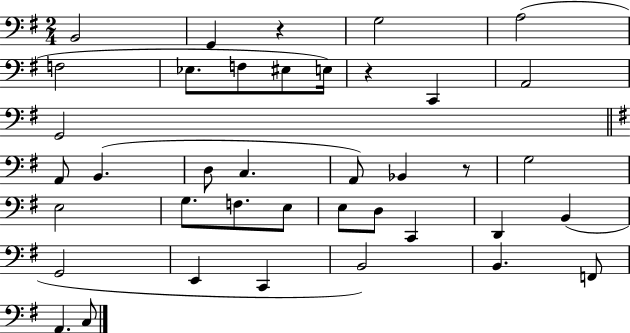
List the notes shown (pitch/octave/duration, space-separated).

B2/h G2/q R/q G3/h A3/h F3/h Eb3/e. F3/e E#3/e E3/s R/q C2/q A2/h G2/h A2/e B2/q. D3/e C3/q. A2/e Bb2/q R/e G3/h E3/h G3/e. F3/e. E3/e E3/e D3/e C2/q D2/q B2/q G2/h E2/q C2/q B2/h B2/q. F2/e A2/q. C3/e